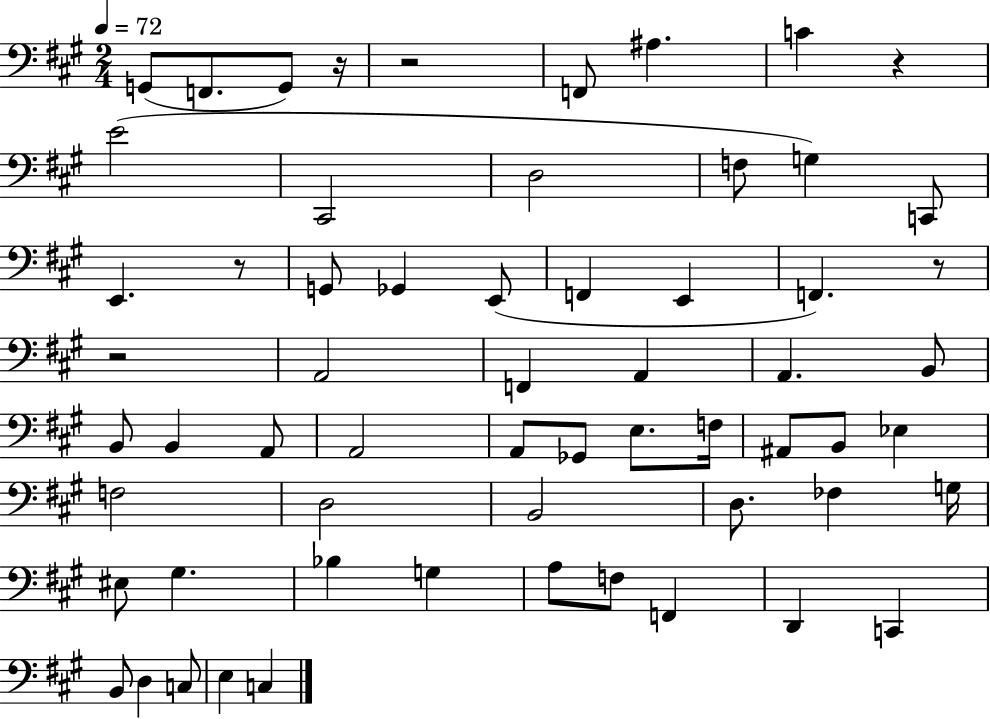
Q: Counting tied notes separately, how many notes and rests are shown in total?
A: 61